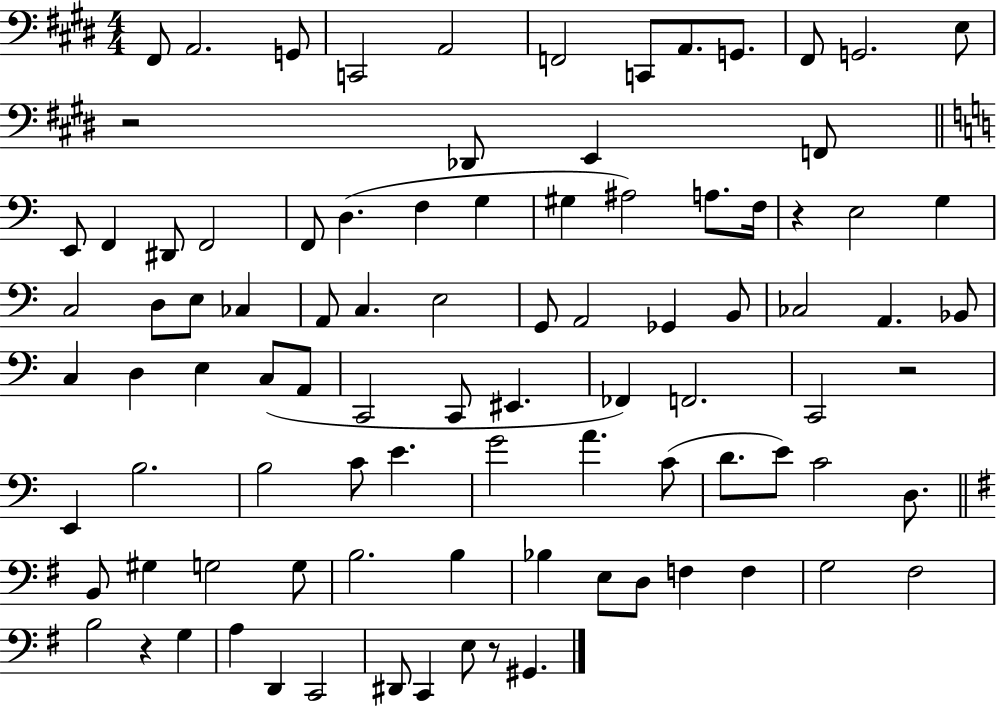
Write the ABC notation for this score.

X:1
T:
M:4/4
L:1/8
K:E clef=bass
F,, A,,6 =G,, | =C,,4 A,,4 | =F,,4 =C,, A,,3/2 =G,,3/2 | F,, =G,,6 E, |
z4 _D,, E,,2 =F,, ||
K:C clef=bass
E,, F,,2 ^D,, F,,4 | F,, (D,3 F,2 G,2 | ^G,2 ^A,4) =A,3/2 F,/2 | z2 E,4 G,2 |
C,4 D, E, _C,2 | A,, C,3 E,4 | G,, A,,4 _G,,2 B,, | _C,4 A,,3 _B,, |
C,2 D,2 E,2 (C, A,, | C,,4 C,, ^E,,3 | _F,,2) =F,,6 | C,,4 z4 |
E,,2 B,6 | B,4 C E3 | G4 A3 (C | D3/2 E) C4 D,3/2 ||
K:Em clef=bass
B,, ^G,2 =G,4 =G, | B,6 B,2 | _B,2 E, D, =F,2 =F,2 | G,4 F,4 |
B,4 z2 G,2 | A,2 D,,2 C,,4 | ^D,, C,,2 E, z ^G,,3 |]